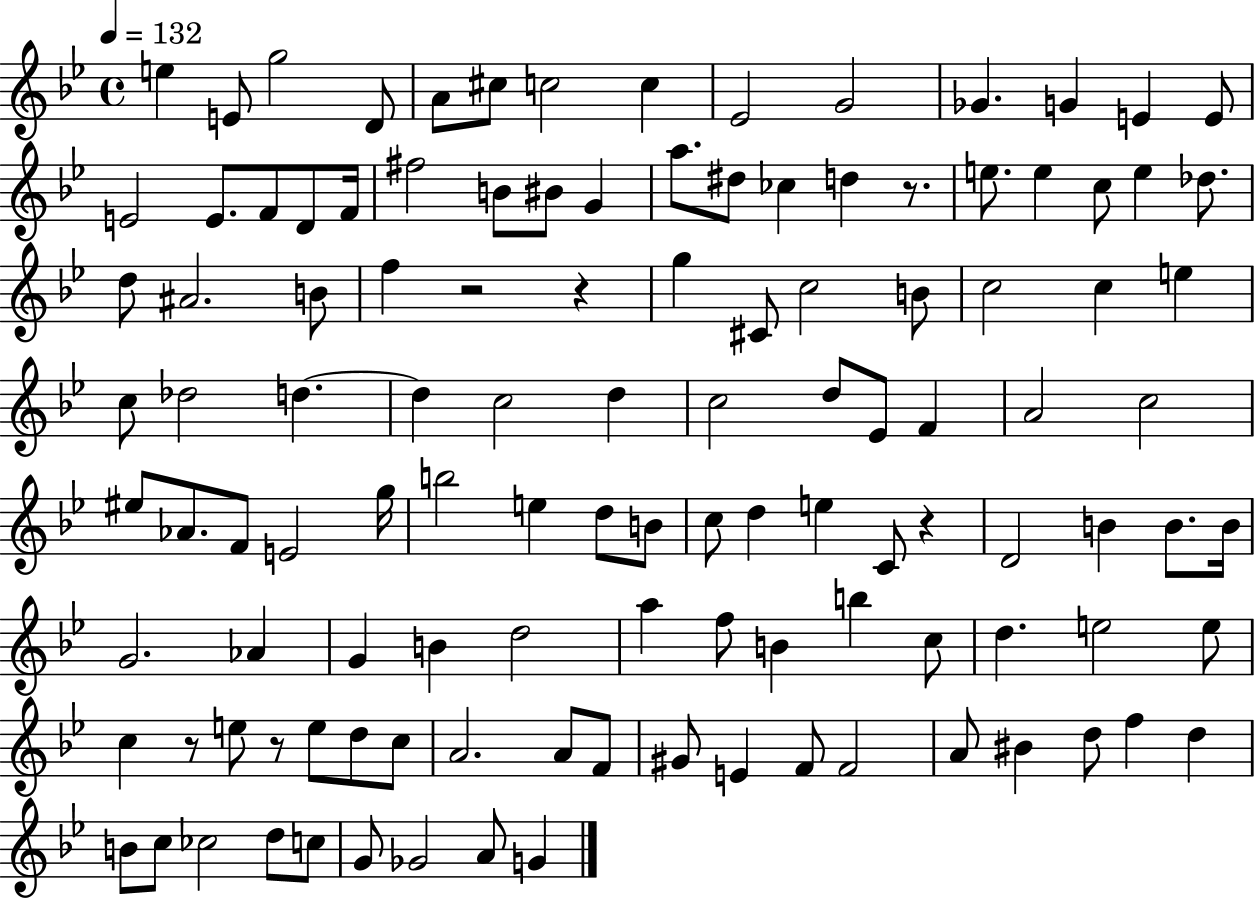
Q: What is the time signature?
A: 4/4